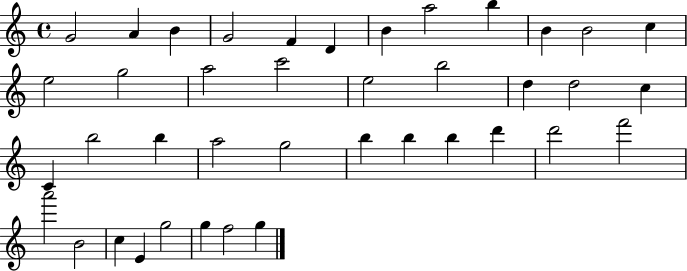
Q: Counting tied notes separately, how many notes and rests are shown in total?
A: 40